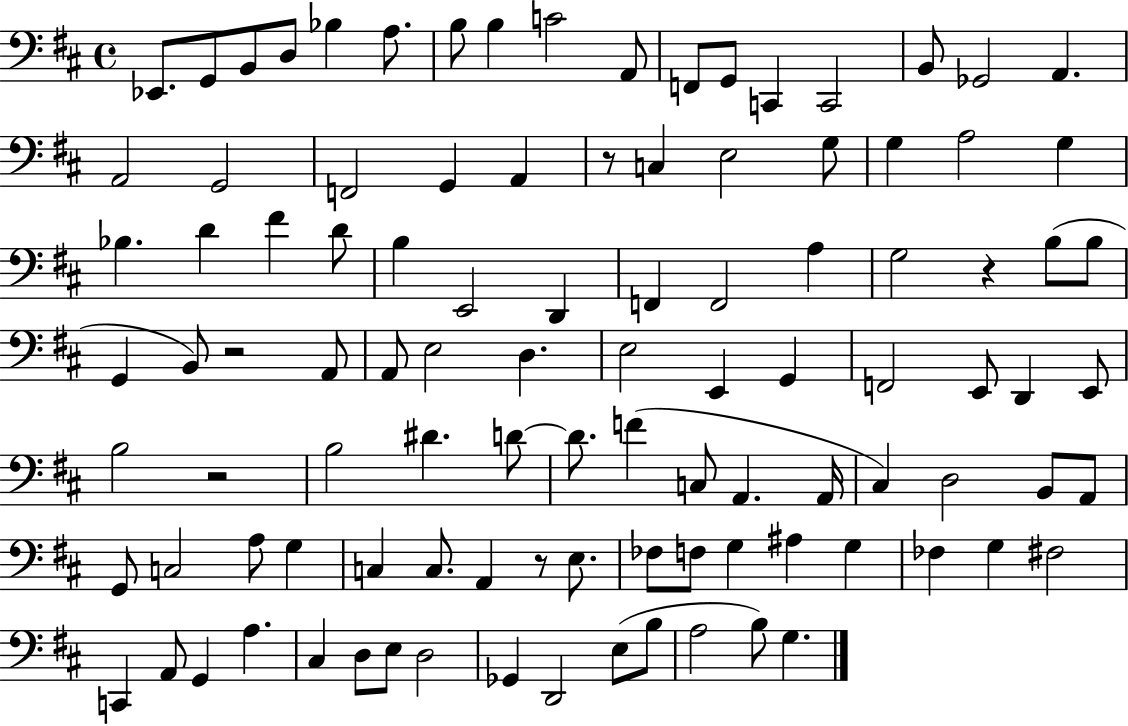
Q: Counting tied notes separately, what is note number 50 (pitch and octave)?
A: G2